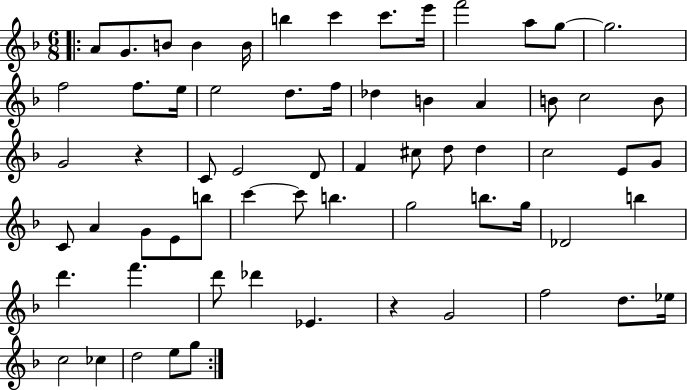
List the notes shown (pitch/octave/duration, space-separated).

A4/e G4/e. B4/e B4/q B4/s B5/q C6/q C6/e. E6/s F6/h A5/e G5/e G5/h. F5/h F5/e. E5/s E5/h D5/e. F5/s Db5/q B4/q A4/q B4/e C5/h B4/e G4/h R/q C4/e E4/h D4/e F4/q C#5/e D5/e D5/q C5/h E4/e G4/e C4/e A4/q G4/e E4/e B5/e C6/q C6/e B5/q. G5/h B5/e. G5/s Db4/h B5/q D6/q. F6/q. D6/e Db6/q Eb4/q. R/q G4/h F5/h D5/e. Eb5/s C5/h Cb5/q D5/h E5/e G5/e